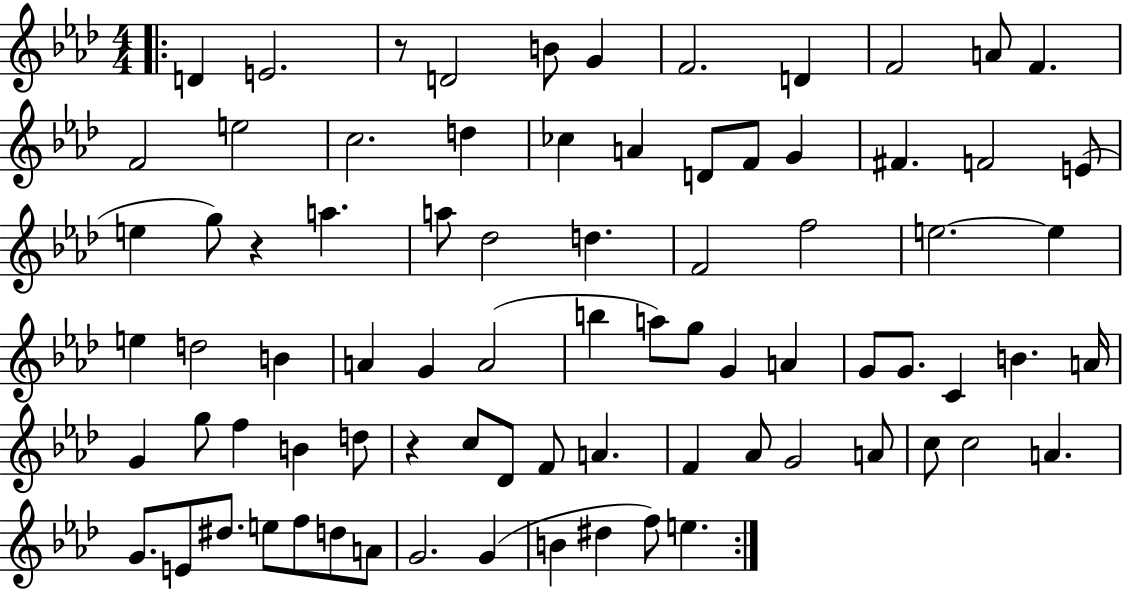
D4/q E4/h. R/e D4/h B4/e G4/q F4/h. D4/q F4/h A4/e F4/q. F4/h E5/h C5/h. D5/q Cb5/q A4/q D4/e F4/e G4/q F#4/q. F4/h E4/e E5/q G5/e R/q A5/q. A5/e Db5/h D5/q. F4/h F5/h E5/h. E5/q E5/q D5/h B4/q A4/q G4/q A4/h B5/q A5/e G5/e G4/q A4/q G4/e G4/e. C4/q B4/q. A4/s G4/q G5/e F5/q B4/q D5/e R/q C5/e Db4/e F4/e A4/q. F4/q Ab4/e G4/h A4/e C5/e C5/h A4/q. G4/e. E4/e D#5/e. E5/e F5/e D5/e A4/e G4/h. G4/q B4/q D#5/q F5/e E5/q.